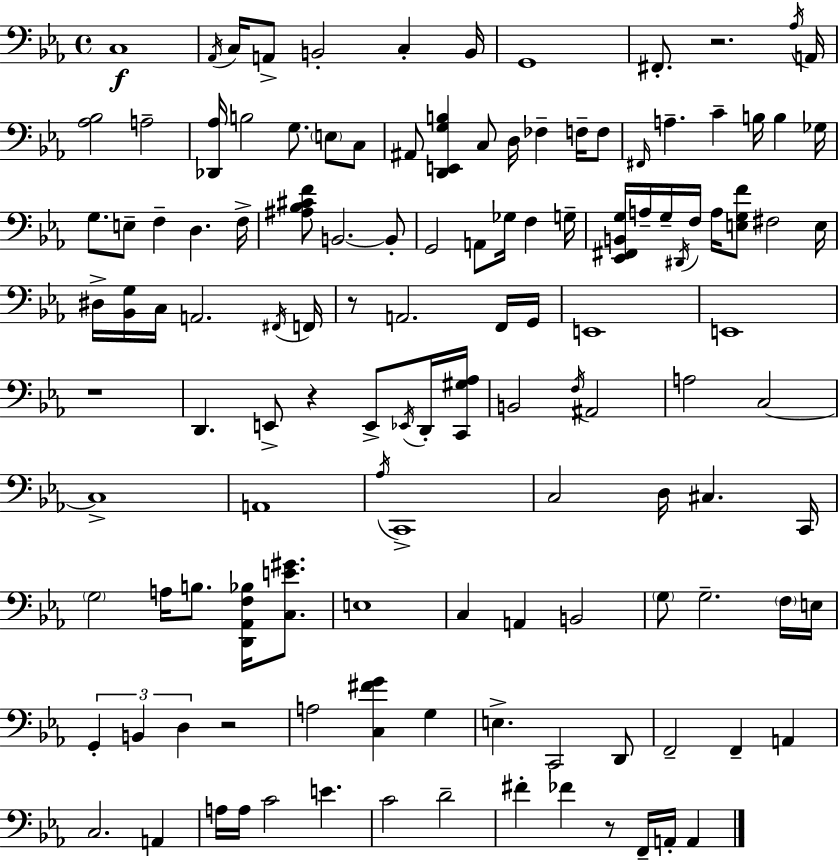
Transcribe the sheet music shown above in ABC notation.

X:1
T:
M:C
L:1/8
K:Eb clef=bass
!f!C,8 | {/A,,/2} C,/2 !accent!=A,, .=B,,4 .C,2 =B,,/2 | G,,8 | .^F,,3/2 z6 {/A,/2} =A,,/2 |
[A,B,]4 !tenuto!=A,4 | [_D,,A,]/2 =B,4 G,3/2 =E, C, | ^A,, [D,,=E,,G,=B,]2 C, D,/2 !tenuto!_F,2 !tenuto!=F,/2 =F, | {^F,,/2} !tenuto!=A,3 !tenuto!C2 =B,/2 =B,2 _G,/2 |
G,3/2 !tenuto!=E, !tenuto!F,2 D,3 !accent!F,/2 | [^A,B,^CF] =B,,6- .=B,, | G,,4 =A,, _G,/2 F,2 !tenuto!=G,/2 | [E,,^F,,=B,,G,]/2 !tenuto!=A,/2 !tenuto!G,/2 {/^D,,/2} =F,/2 =A,/2 [=E,G,=F] ^F,4 =E,/2 |
!accent!^D,/2 [B,,G,]/2 C,/2 =A,,6 {/^F,,/2} =F,,/2 | z =A,,6 F,,/2 G,,/2 | =E,,8 | =E,,8 |
z8 | D,,3 !accent!=E,, z2 !accent!=E,, {/_E,,/2} .D,,/2 [C,,^G,A,]/2 | =B,,4 {/F,/2} ^A,,4 | =A,4 C,4- |
!accent!C,8 | =A,,8 | {/A,/2} !accent!C,,8 | C,4 D,/2 ^C,3 =C,,/2 |
G,4 =A,/2 =B,3/2 [D,,_A,,F,_B,]/2 [C,=E^G]3/2 | =E,8 | C,2 =A,,2 =B,,4 | G, !tenuto!G,6 F,/2 =E,/2 |
(3.G,,2 =B,,2 D,2 z4 | =A,4 [C,^FG]2 G,2 | !accent!=E,3 C,,4 D,, | !tenuto!F,,4 !tenuto!F,,2 =A,,2 |
C,6 =A,,2 | =A,/2 =A,/2 C4 =E3 | C4 !tenuto!D4 | .^F2 _F2 z !tenuto!=F,,/2 .=A,,/2 =A,,2 |]